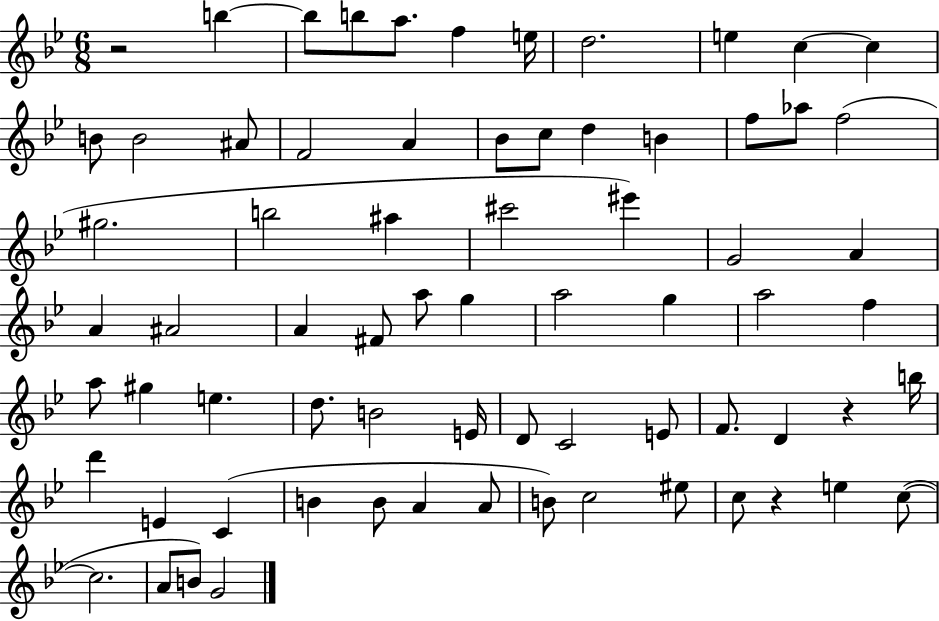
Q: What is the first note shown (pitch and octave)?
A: B5